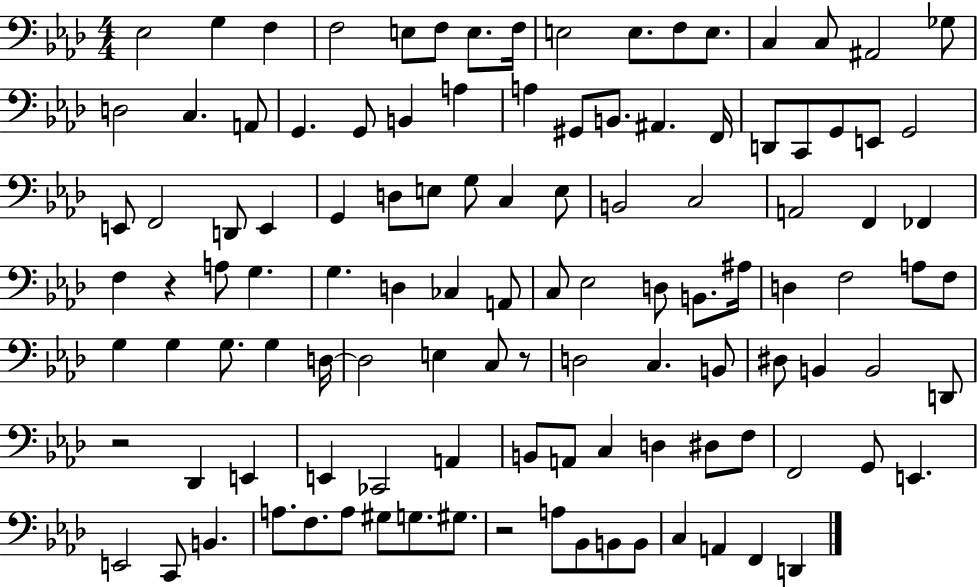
X:1
T:
M:4/4
L:1/8
K:Ab clef=bass
E,4 G,2 F,2 | F,4 =E, F, =E,3/2 F,/2 | =E,4 =E,3/2 F, =E,3/2 | C,2 C, ^A,,4 _G, |
=D,4 C,3 =A,, | G,,3 G,, =B,,2 =A,2 | =A,2 ^G,, =B,,3/2 ^A,,3 F,,/2 | =D,, C,, G,, =E,, G,,4 |
=E,, F,,4 =D,, =E,,2 | G,,2 =D, =E, G, C,2 =E, | =B,,4 C,4 | =A,,4 F,,2 _F,,2 |
F,2 z2 =A, G,3 | G,3 =D,2 _C,2 =A,, | C, E,4 =D, =B,,3/2 ^A,/2 | =D,2 F,4 =A, F, |
G,2 G,2 G,3/2 G,2 =D,/2- | =D,4 =E,2 C, z | =D,4 C,3 =B,, | ^D, =B,,2 =B,,4 =D,, |
z4 D,,2 =E,,2 | =E,,2 _C,,4 =A,,2 | =B,, =A,, C,2 =D,2 ^D, F, | F,,4 G,, =E,,3 |
=E,,4 C,, =B,,3 | =A,3/2 F,3/2 =A, ^G, =G,3/2 ^G,3/2 | z4 =A, B,, =B,, =B,, | C,2 =A,,2 F,,2 =D,,2 |]